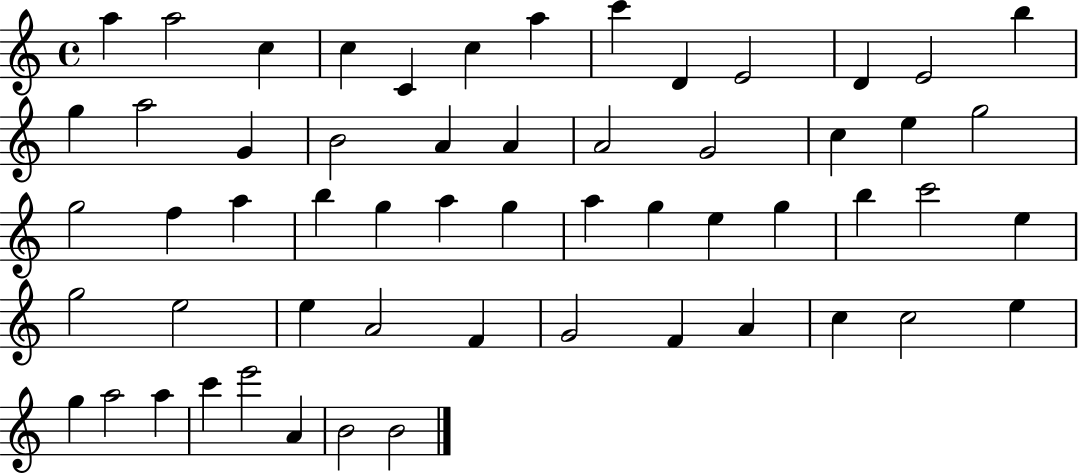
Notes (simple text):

A5/q A5/h C5/q C5/q C4/q C5/q A5/q C6/q D4/q E4/h D4/q E4/h B5/q G5/q A5/h G4/q B4/h A4/q A4/q A4/h G4/h C5/q E5/q G5/h G5/h F5/q A5/q B5/q G5/q A5/q G5/q A5/q G5/q E5/q G5/q B5/q C6/h E5/q G5/h E5/h E5/q A4/h F4/q G4/h F4/q A4/q C5/q C5/h E5/q G5/q A5/h A5/q C6/q E6/h A4/q B4/h B4/h